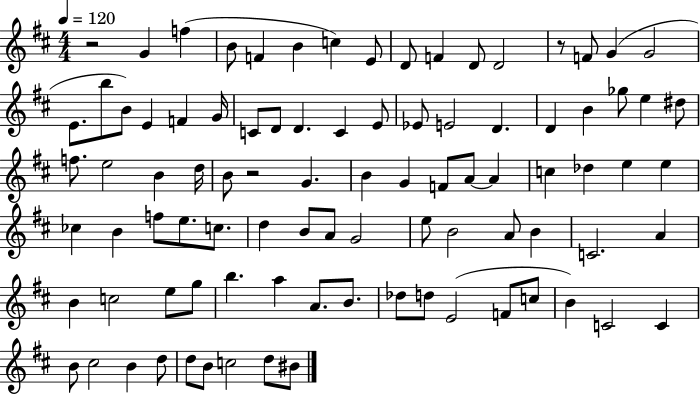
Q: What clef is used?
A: treble